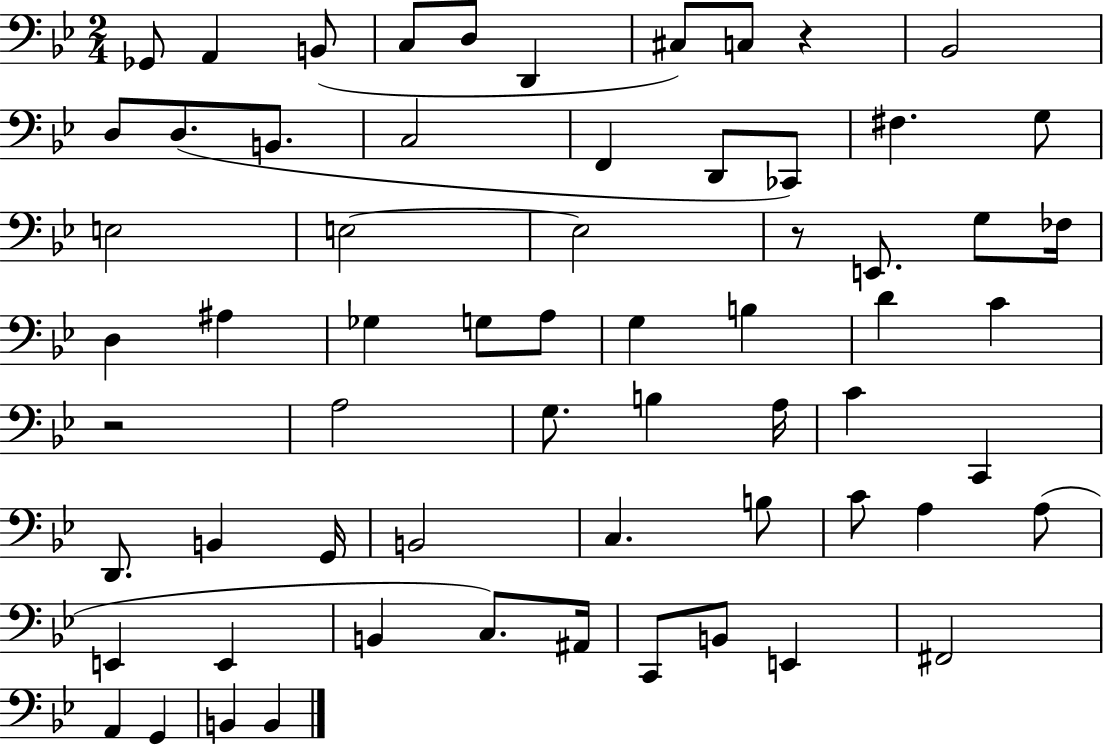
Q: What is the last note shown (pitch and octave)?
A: B2